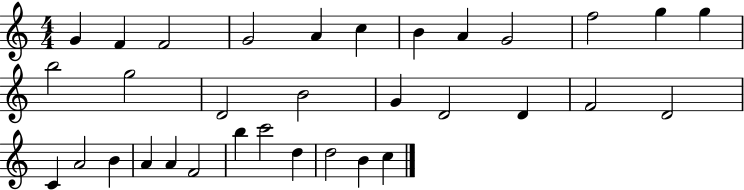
{
  \clef treble
  \numericTimeSignature
  \time 4/4
  \key c \major
  g'4 f'4 f'2 | g'2 a'4 c''4 | b'4 a'4 g'2 | f''2 g''4 g''4 | \break b''2 g''2 | d'2 b'2 | g'4 d'2 d'4 | f'2 d'2 | \break c'4 a'2 b'4 | a'4 a'4 f'2 | b''4 c'''2 d''4 | d''2 b'4 c''4 | \break \bar "|."
}